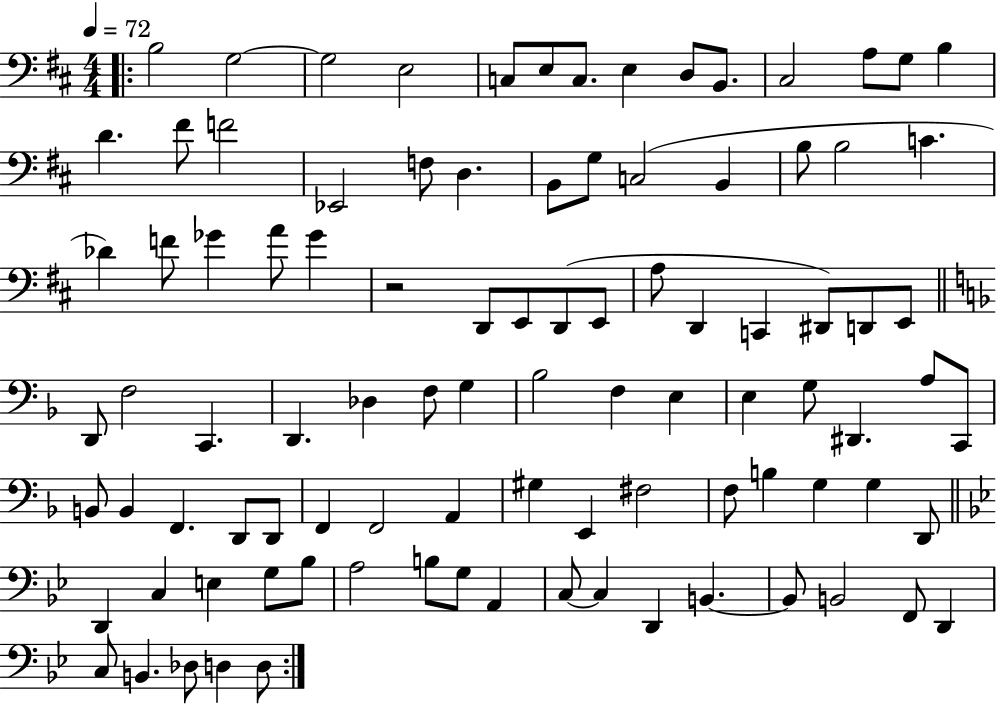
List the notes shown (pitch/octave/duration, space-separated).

B3/h G3/h G3/h E3/h C3/e E3/e C3/e. E3/q D3/e B2/e. C#3/h A3/e G3/e B3/q D4/q. F#4/e F4/h Eb2/h F3/e D3/q. B2/e G3/e C3/h B2/q B3/e B3/h C4/q. Db4/q F4/e Gb4/q A4/e Gb4/q R/h D2/e E2/e D2/e E2/e A3/e D2/q C2/q D#2/e D2/e E2/e D2/e F3/h C2/q. D2/q. Db3/q F3/e G3/q Bb3/h F3/q E3/q E3/q G3/e D#2/q. A3/e C2/e B2/e B2/q F2/q. D2/e D2/e F2/q F2/h A2/q G#3/q E2/q F#3/h F3/e B3/q G3/q G3/q D2/e D2/q C3/q E3/q G3/e Bb3/e A3/h B3/e G3/e A2/q C3/e C3/q D2/q B2/q. B2/e B2/h F2/e D2/q C3/e B2/q. Db3/e D3/q D3/e